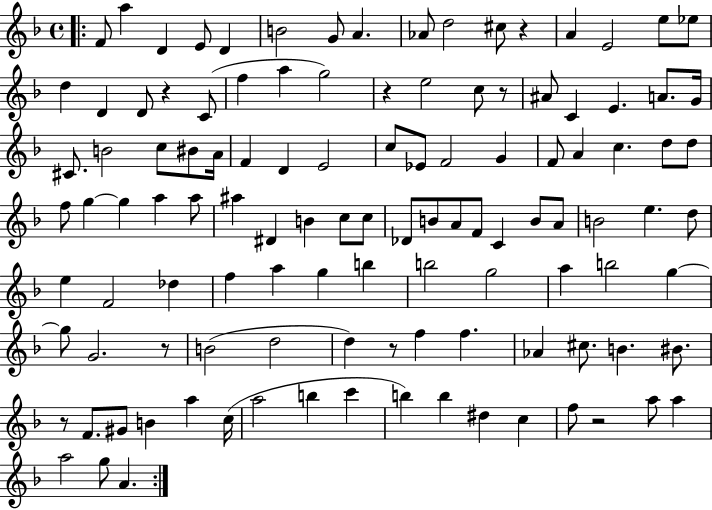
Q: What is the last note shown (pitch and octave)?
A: A4